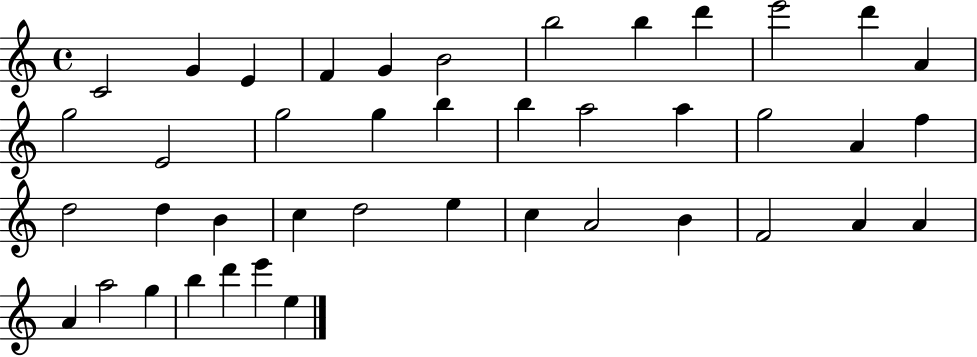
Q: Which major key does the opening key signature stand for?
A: C major